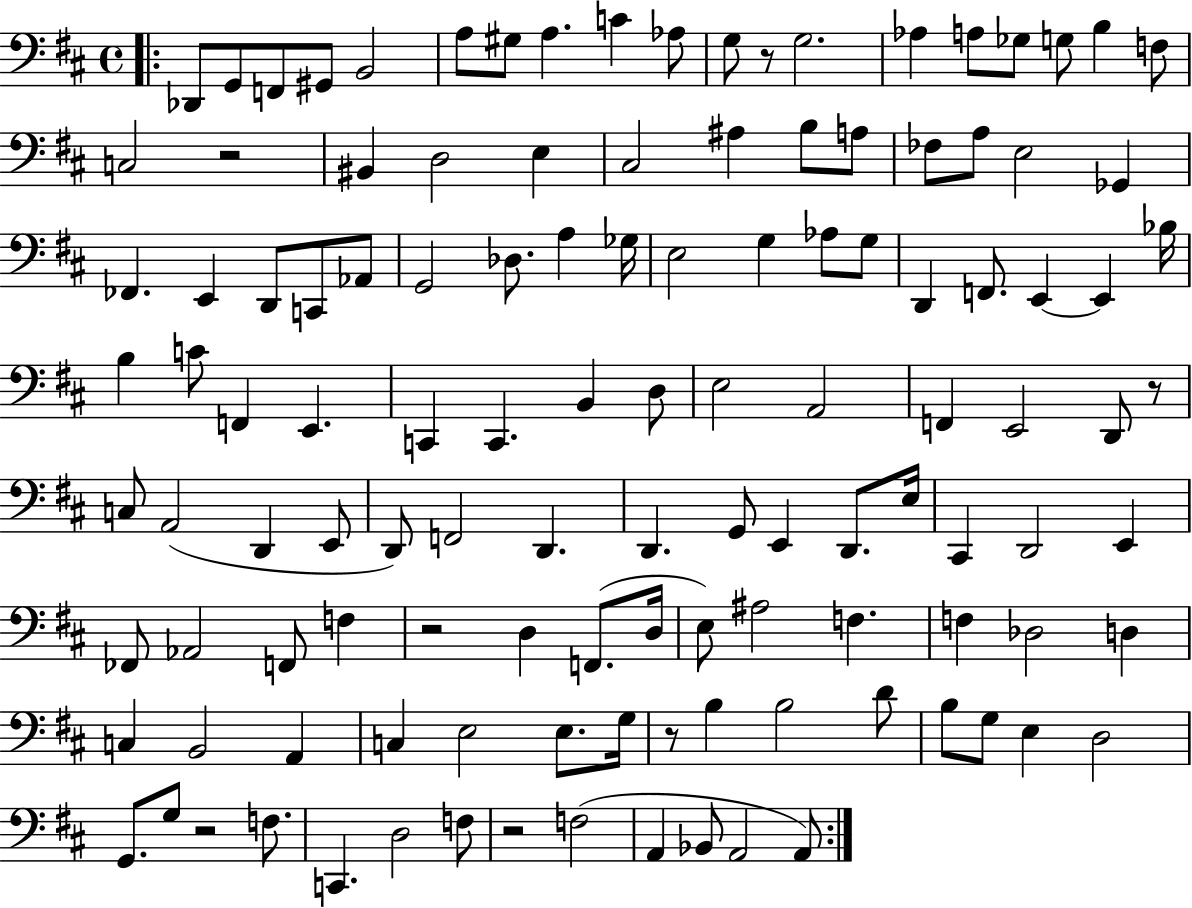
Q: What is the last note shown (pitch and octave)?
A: A2